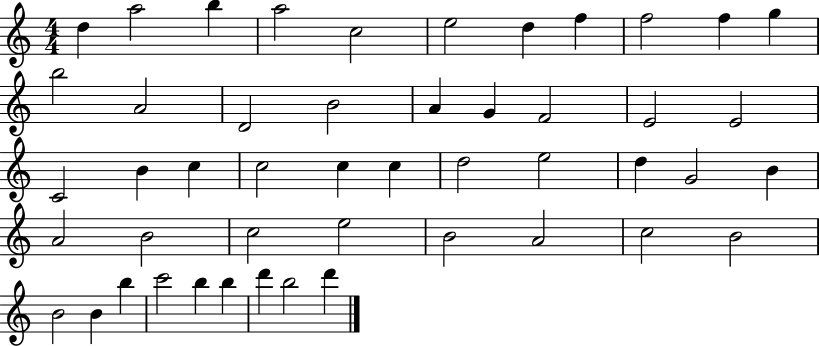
{
  \clef treble
  \numericTimeSignature
  \time 4/4
  \key c \major
  d''4 a''2 b''4 | a''2 c''2 | e''2 d''4 f''4 | f''2 f''4 g''4 | \break b''2 a'2 | d'2 b'2 | a'4 g'4 f'2 | e'2 e'2 | \break c'2 b'4 c''4 | c''2 c''4 c''4 | d''2 e''2 | d''4 g'2 b'4 | \break a'2 b'2 | c''2 e''2 | b'2 a'2 | c''2 b'2 | \break b'2 b'4 b''4 | c'''2 b''4 b''4 | d'''4 b''2 d'''4 | \bar "|."
}